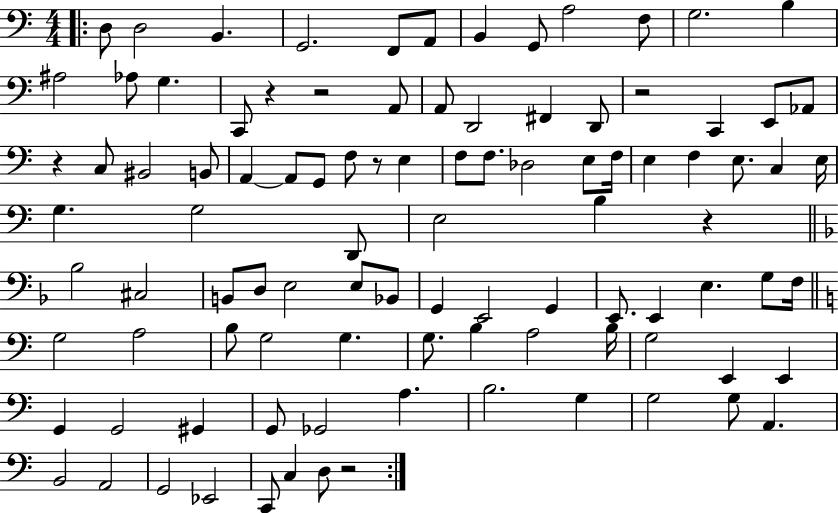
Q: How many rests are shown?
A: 7